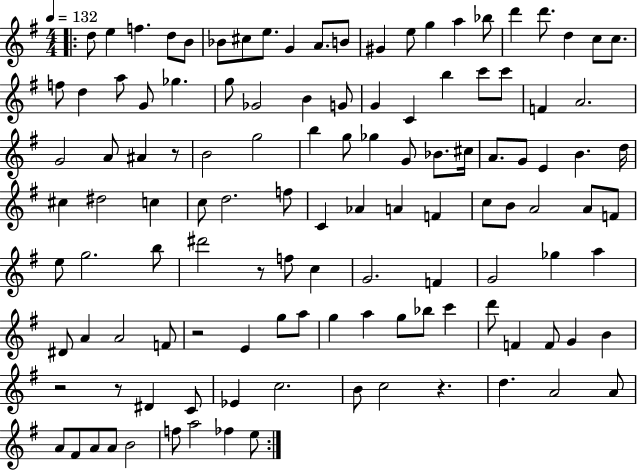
D5/e E5/q F5/q. D5/e B4/e Bb4/e C#5/e E5/e. G4/q A4/e. B4/e G#4/q E5/e G5/q A5/q Bb5/e D6/q D6/e. D5/q C5/e C5/e. F5/e D5/q A5/e G4/e Gb5/q. G5/e Gb4/h B4/q G4/e G4/q C4/q B5/q C6/e C6/e F4/q A4/h. G4/h A4/e A#4/q R/e B4/h G5/h B5/q G5/e Gb5/q G4/e Bb4/e. C#5/s A4/e. G4/e E4/q B4/q. D5/s C#5/q D#5/h C5/q C5/e D5/h. F5/e C4/q Ab4/q A4/q F4/q C5/e B4/e A4/h A4/e F4/e E5/e G5/h. B5/e D#6/h R/e F5/e C5/q G4/h. F4/q G4/h Gb5/q A5/q D#4/e A4/q A4/h F4/e R/h E4/q G5/e A5/e G5/q A5/q G5/e Bb5/e C6/q D6/e F4/q F4/e G4/q B4/q R/h R/e D#4/q C4/e Eb4/q C5/h. B4/e C5/h R/q. D5/q. A4/h A4/e A4/e F#4/e A4/e A4/e B4/h F5/e A5/h Fb5/q E5/e